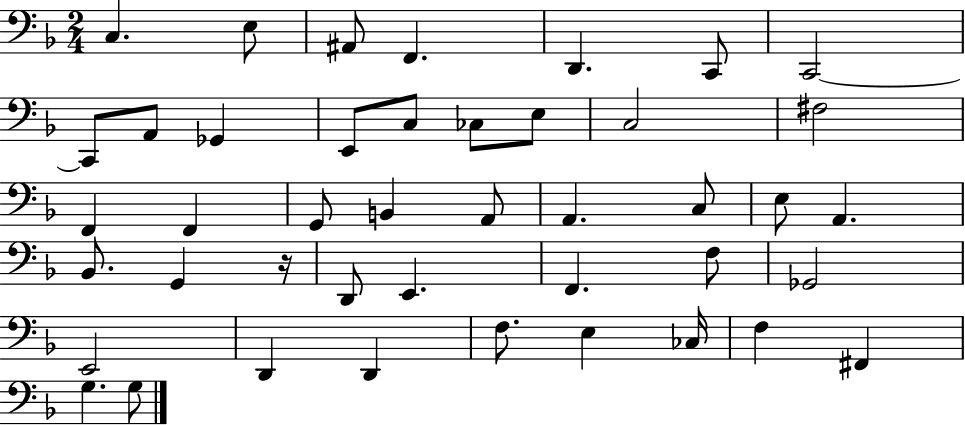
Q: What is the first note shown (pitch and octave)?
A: C3